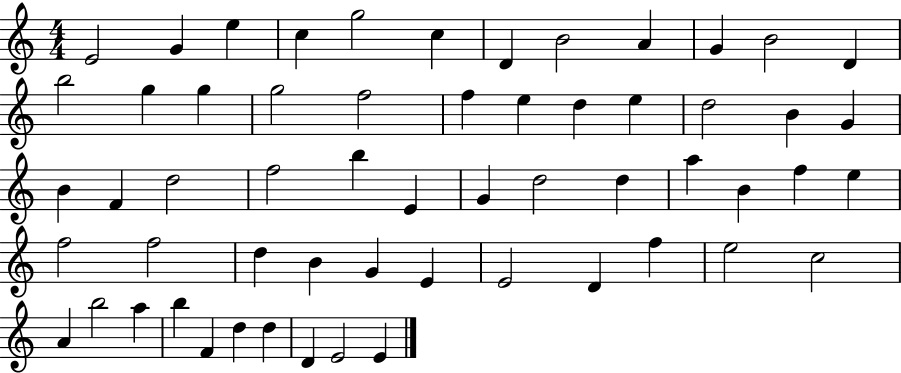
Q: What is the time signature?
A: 4/4